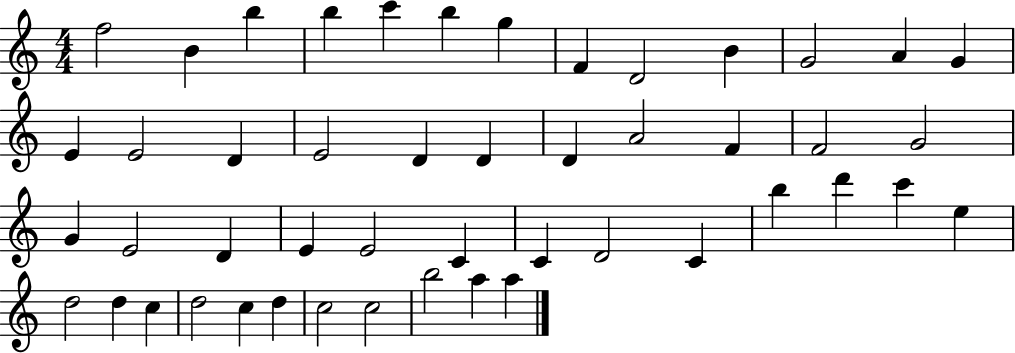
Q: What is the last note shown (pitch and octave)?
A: A5